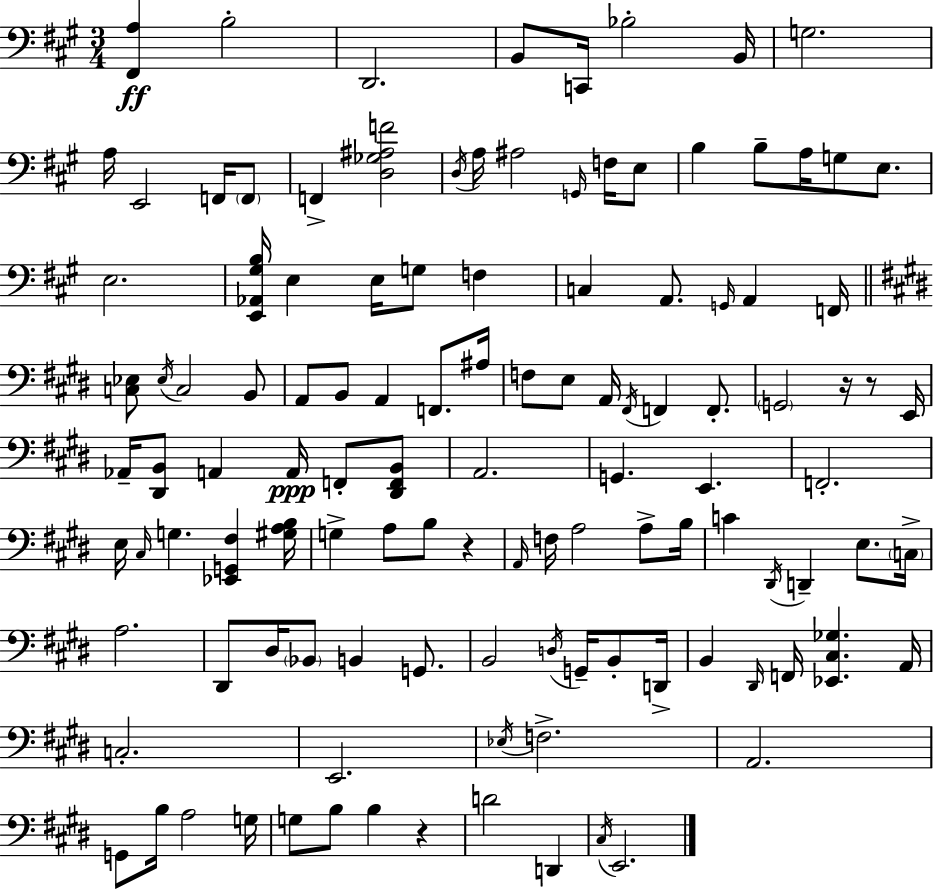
{
  \clef bass
  \numericTimeSignature
  \time 3/4
  \key a \major
  <fis, a>4\ff b2-. | d,2. | b,8 c,16 bes2-. b,16 | g2. | \break a16 e,2 f,16 \parenthesize f,8 | f,4-> <d ges ais f'>2 | \acciaccatura { d16 } a16 ais2 \grace { g,16 } f16 e8 | b4 b8-- a16 g8 e8. | \break e2. | <e, aes, gis b>16 e4 e16 g8 f4 | c4 a,8. \grace { g,16 } a,4 f,16 | \bar "||" \break \key e \major <c ees>8 \acciaccatura { ees16 } c2 b,8 | a,8 b,8 a,4 f,8. ais16 | f8 e8 a,16 \acciaccatura { fis,16 } f,4 f,8.-. | \parenthesize g,2 r16 r8 e,16 | \break aes,16-- <dis, b,>8 a,4 a,16\ppp f,8-. <dis, f, b,>8 | a,2. | g,4. e,4. | f,2.-. | \break e16 \grace { cis16 } g4. <ees, g, fis>4 <gis a b>16 | g4-> a8 b8 r4 | \grace { a,16 } f16 a2 a8-> b16 | c'4 \acciaccatura { dis,16 } d,4-- e8. \parenthesize c16-> | \break a2. | dis,8 dis16 \parenthesize bes,8 b,4 g,8. | b,2 \acciaccatura { d16 } g,16-- b,8-. d,16-> | b,4 \grace { dis,16 } f,16 <ees, cis ges>4. a,16 | \break c2.-. | e,2. | \acciaccatura { ees16 } f2.-> | a,2. | \break g,8 b16 a2 g16 | g8 b8 b4 r4 | d'2 d,4 | \acciaccatura { cis16 } e,2. | \break \bar "|."
}